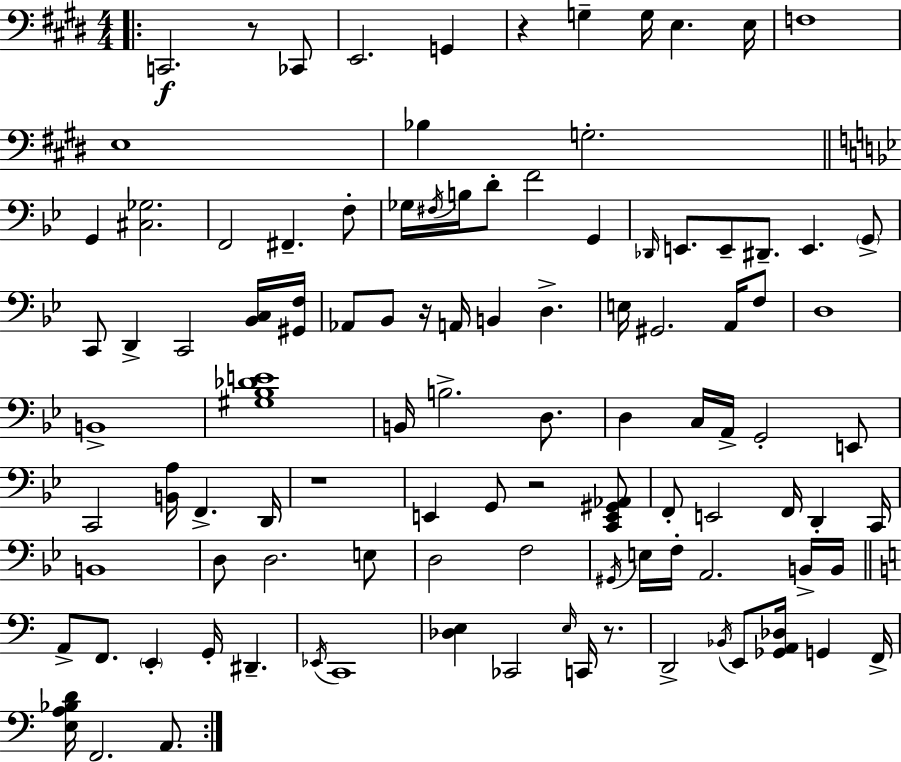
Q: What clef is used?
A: bass